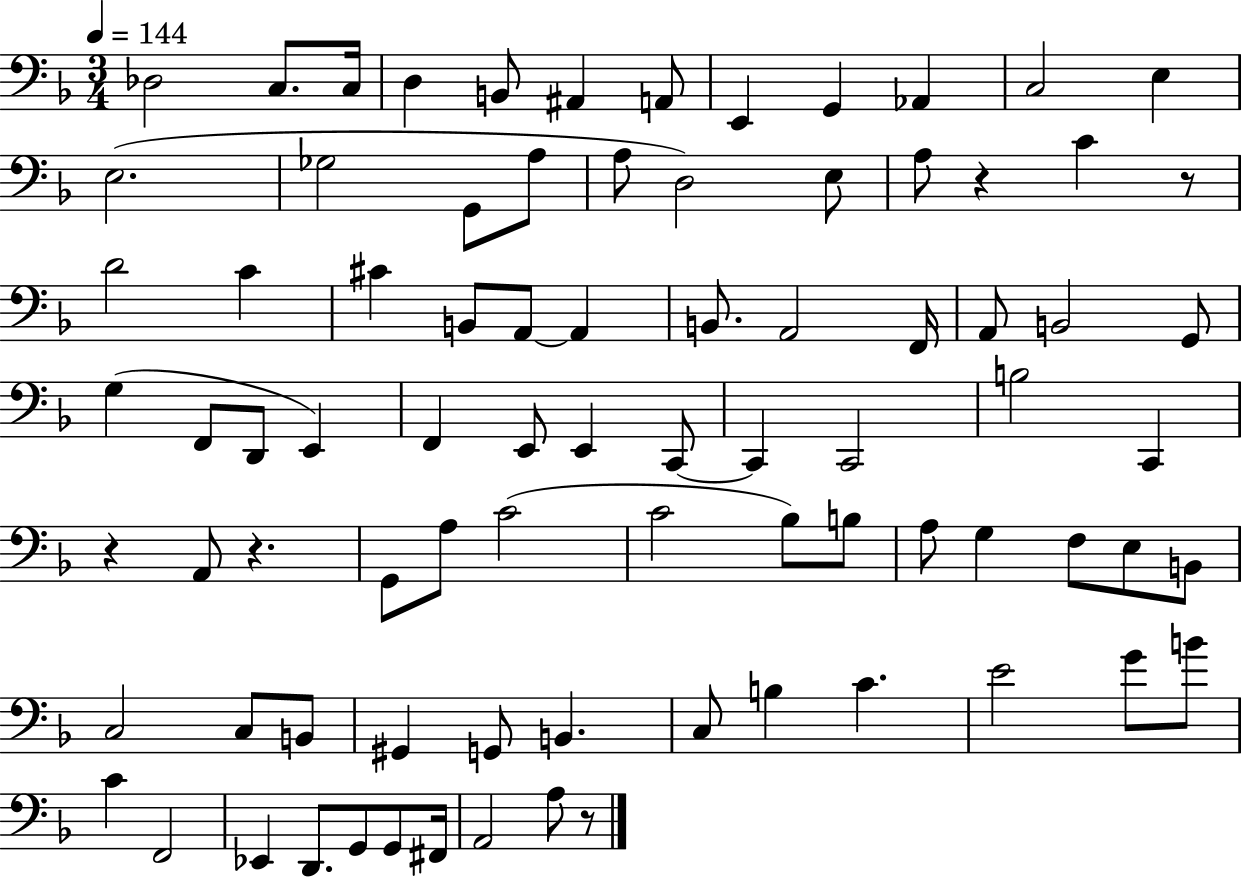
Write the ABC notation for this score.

X:1
T:
M:3/4
L:1/8
Q:1/4=144
K:F clef=bass
_D,4 C,3/2 C,/2 | D,2 =B,, ^A,,2 =A,, | E,,2 G,,2 _A,,2 | C,4 E,2 |
(E,6 | _G,4 =G,, A, | A, D,4) E, | A, z2 C2 z |
D4 C2 | ^C2 =B,, A,,- A,,2 | =B,,3/2 A,,4 F,,/2 | A,, =B,,4 G,, |
(G,2 F,, D,, E,,2) | F,,2 E,, E,,2 C,,- | C,,2 C,,4 | =B,4 C,,2 |
z2 A,, z3 | G,, A, (C4 | C4 B,) =B, | A, G,2 F, E, =B,, |
C,4 C, =B,, | ^G,,2 =G,, =B,,3 | C, =B,2 C3 | E4 G =B |
C2 F,,4 | _E,,2 D,,3/2 G,, G,, ^F,,/2 | A,,4 A, z |]